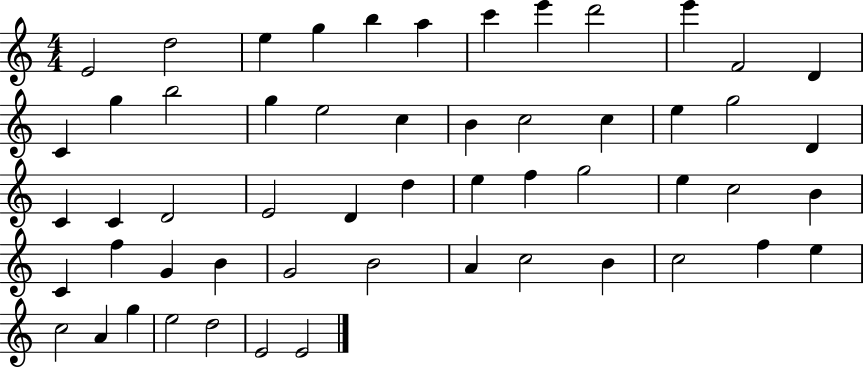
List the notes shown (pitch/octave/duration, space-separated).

E4/h D5/h E5/q G5/q B5/q A5/q C6/q E6/q D6/h E6/q F4/h D4/q C4/q G5/q B5/h G5/q E5/h C5/q B4/q C5/h C5/q E5/q G5/h D4/q C4/q C4/q D4/h E4/h D4/q D5/q E5/q F5/q G5/h E5/q C5/h B4/q C4/q F5/q G4/q B4/q G4/h B4/h A4/q C5/h B4/q C5/h F5/q E5/q C5/h A4/q G5/q E5/h D5/h E4/h E4/h